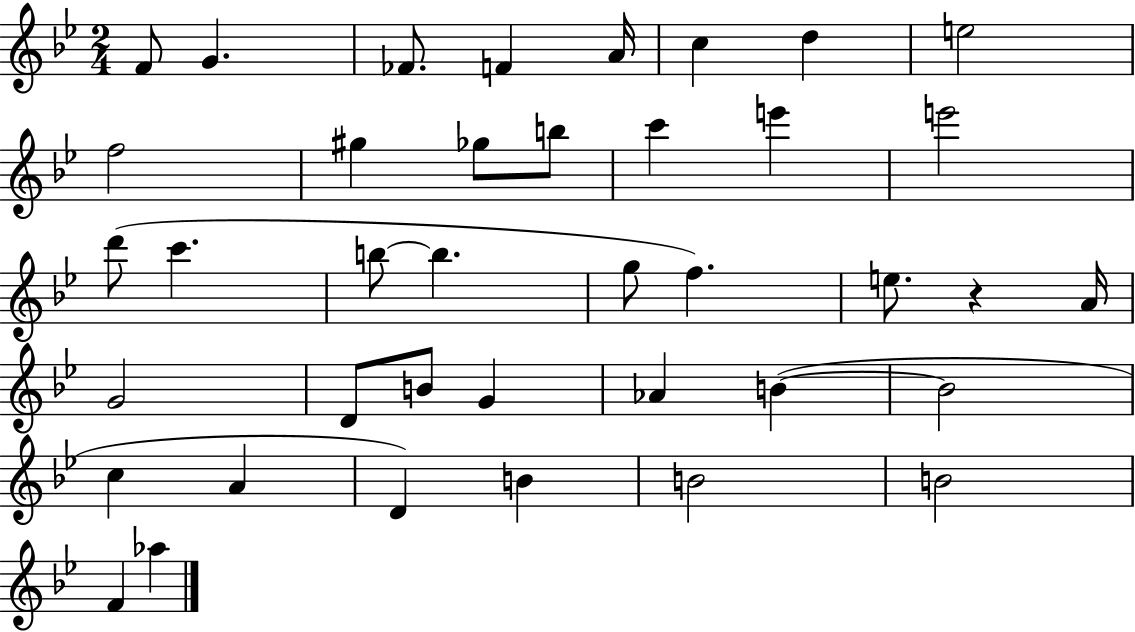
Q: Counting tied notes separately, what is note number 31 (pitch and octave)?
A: C5